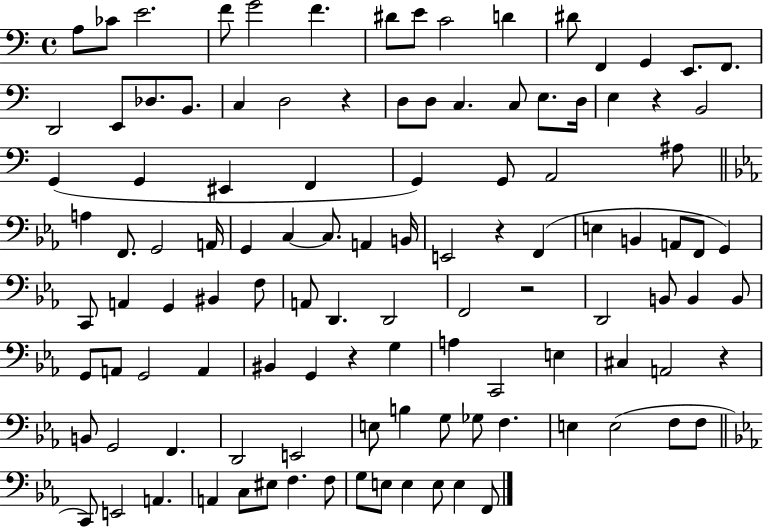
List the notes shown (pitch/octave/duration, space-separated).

A3/e Cb4/e E4/h. F4/e G4/h F4/q. D#4/e E4/e C4/h D4/q D#4/e F2/q G2/q E2/e. F2/e. D2/h E2/e Db3/e. B2/e. C3/q D3/h R/q D3/e D3/e C3/q. C3/e E3/e. D3/s E3/q R/q B2/h G2/q G2/q E#2/q F2/q G2/q G2/e A2/h A#3/e A3/q F2/e. G2/h A2/s G2/q C3/q C3/e. A2/q B2/s E2/h R/q F2/q E3/q B2/q A2/e F2/e G2/q C2/e A2/q G2/q B#2/q F3/e A2/e D2/q. D2/h F2/h R/h D2/h B2/e B2/q B2/e G2/e A2/e G2/h A2/q B#2/q G2/q R/q G3/q A3/q C2/h E3/q C#3/q A2/h R/q B2/e G2/h F2/q. D2/h E2/h E3/e B3/q G3/e Gb3/e F3/q. E3/q E3/h F3/e F3/e C2/e E2/h A2/q. A2/q C3/e E#3/e F3/q. F3/e G3/e E3/e E3/q E3/e E3/q F2/e